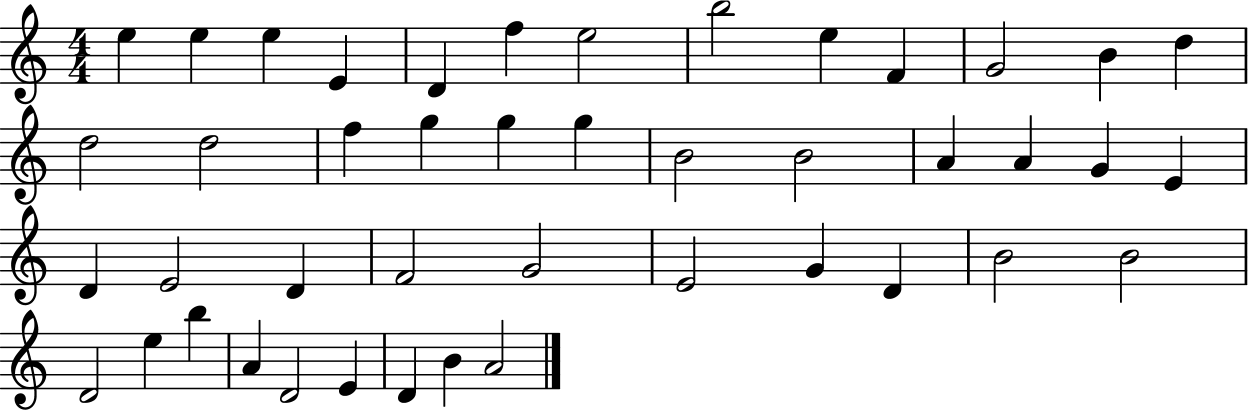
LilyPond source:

{
  \clef treble
  \numericTimeSignature
  \time 4/4
  \key c \major
  e''4 e''4 e''4 e'4 | d'4 f''4 e''2 | b''2 e''4 f'4 | g'2 b'4 d''4 | \break d''2 d''2 | f''4 g''4 g''4 g''4 | b'2 b'2 | a'4 a'4 g'4 e'4 | \break d'4 e'2 d'4 | f'2 g'2 | e'2 g'4 d'4 | b'2 b'2 | \break d'2 e''4 b''4 | a'4 d'2 e'4 | d'4 b'4 a'2 | \bar "|."
}